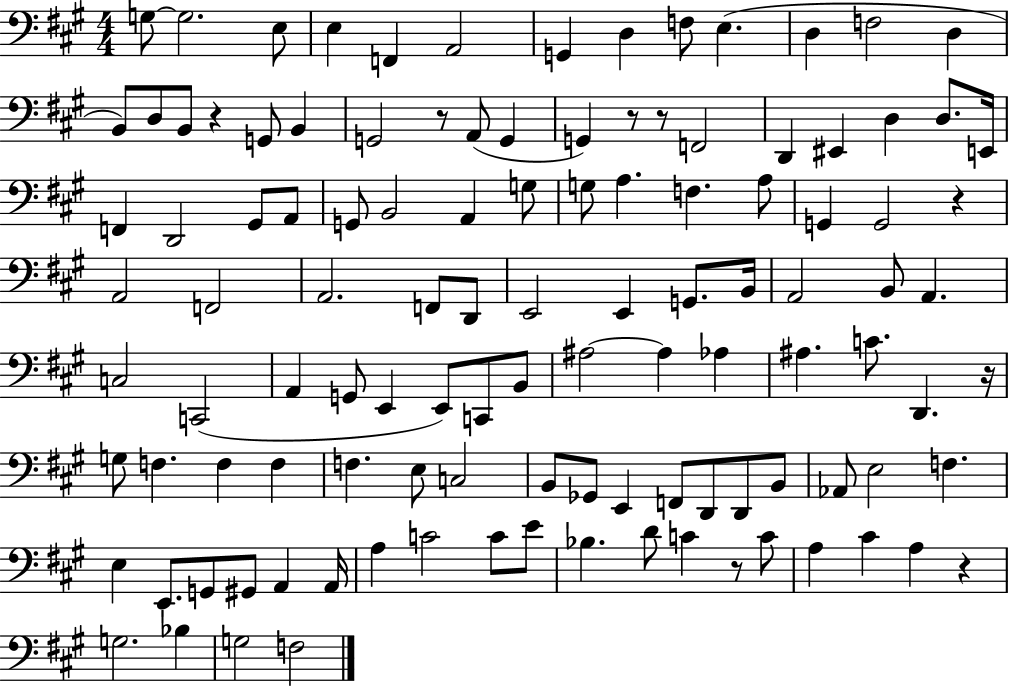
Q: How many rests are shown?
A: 8